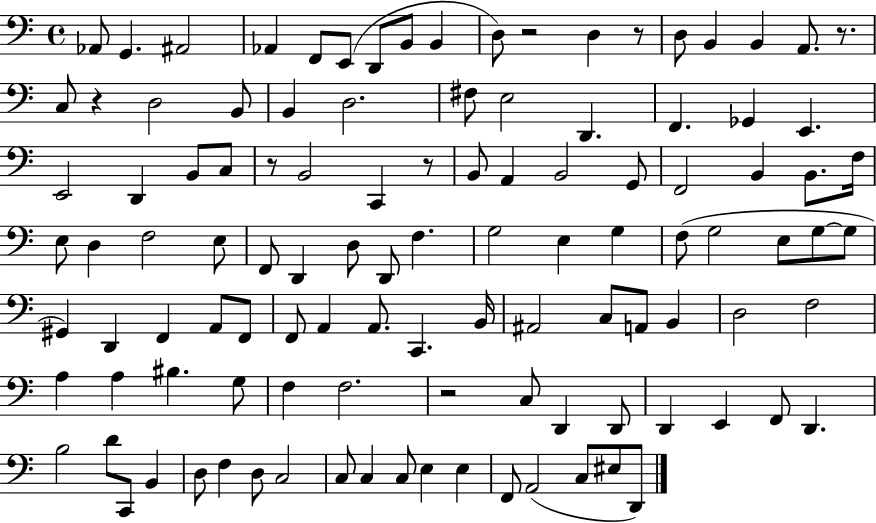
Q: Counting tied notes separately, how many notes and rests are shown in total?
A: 111